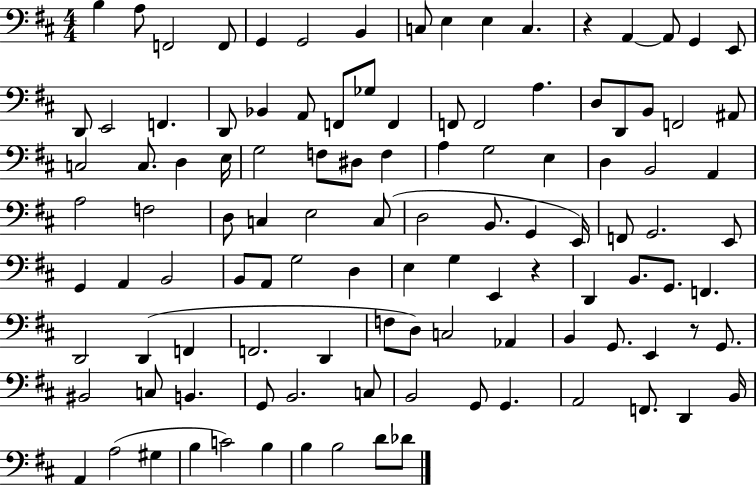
{
  \clef bass
  \numericTimeSignature
  \time 4/4
  \key d \major
  b4 a8 f,2 f,8 | g,4 g,2 b,4 | c8 e4 e4 c4. | r4 a,4~ a,8 g,4 e,8 | \break d,8 e,2 f,4. | d,8 bes,4 a,8 f,8 ges8 f,4 | f,8 f,2 a4. | d8 d,8 b,8 f,2 ais,8 | \break c2 c8. d4 e16 | g2 f8 dis8 f4 | a4 g2 e4 | d4 b,2 a,4 | \break a2 f2 | d8 c4 e2 c8( | d2 b,8. g,4 e,16) | f,8 g,2. e,8 | \break g,4 a,4 b,2 | b,8 a,8 g2 d4 | e4 g4 e,4 r4 | d,4 b,8. g,8. f,4. | \break d,2 d,4( f,4 | f,2. d,4 | f8 d8) c2 aes,4 | b,4 g,8. e,4 r8 g,8. | \break bis,2 c8 b,4. | g,8 b,2. c8 | b,2 g,8 g,4. | a,2 f,8. d,4 b,16 | \break a,4 a2( gis4 | b4 c'2) b4 | b4 b2 d'8 des'8 | \bar "|."
}